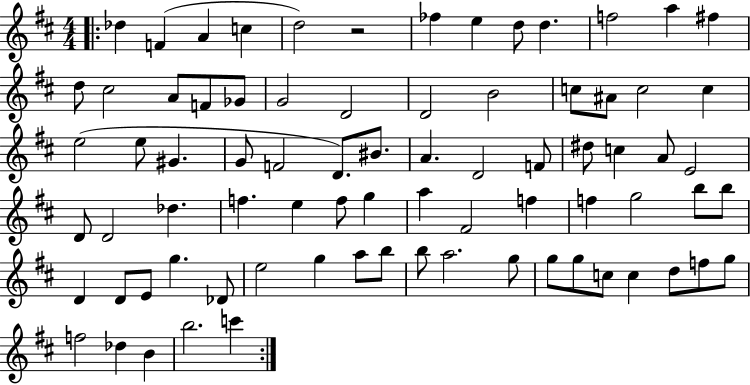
{
  \clef treble
  \numericTimeSignature
  \time 4/4
  \key d \major
  \repeat volta 2 { \bar ".|:" des''4 f'4( a'4 c''4 | d''2) r2 | fes''4 e''4 d''8 d''4. | f''2 a''4 fis''4 | \break d''8 cis''2 a'8 f'8 ges'8 | g'2 d'2 | d'2 b'2 | c''8 ais'8 c''2 c''4 | \break e''2( e''8 gis'4. | g'8 f'2 d'8.) bis'8. | a'4. d'2 f'8 | dis''8 c''4 a'8 e'2 | \break d'8 d'2 des''4. | f''4. e''4 f''8 g''4 | a''4 fis'2 f''4 | f''4 g''2 b''8 b''8 | \break d'4 d'8 e'8 g''4. des'8 | e''2 g''4 a''8 b''8 | b''8 a''2. g''8 | g''8 g''8 c''8 c''4 d''8 f''8 g''8 | \break f''2 des''4 b'4 | b''2. c'''4 | }
}